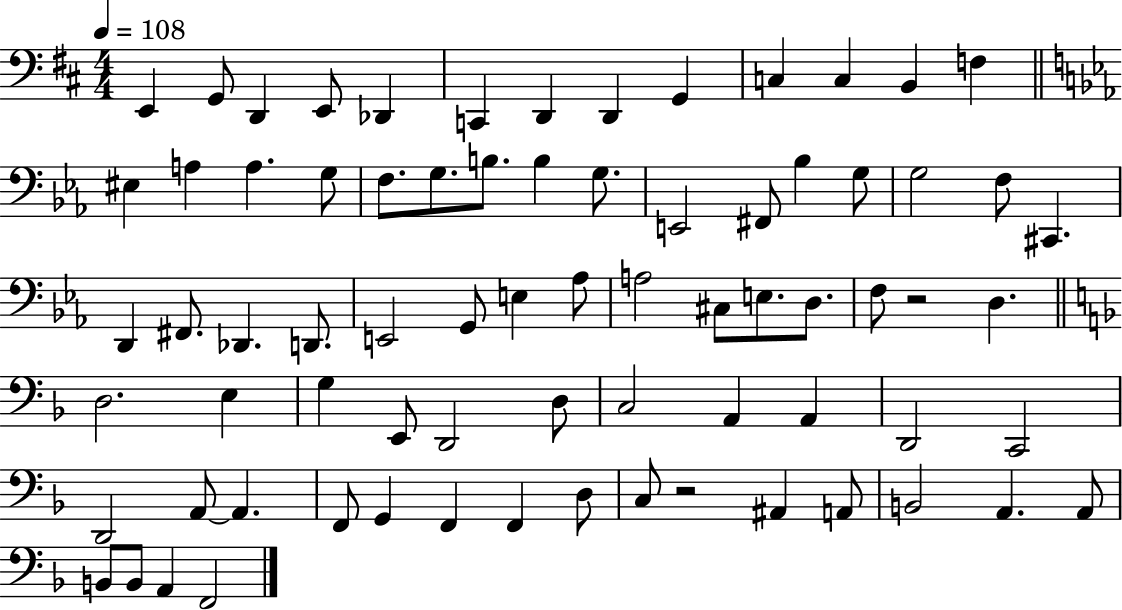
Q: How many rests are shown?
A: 2